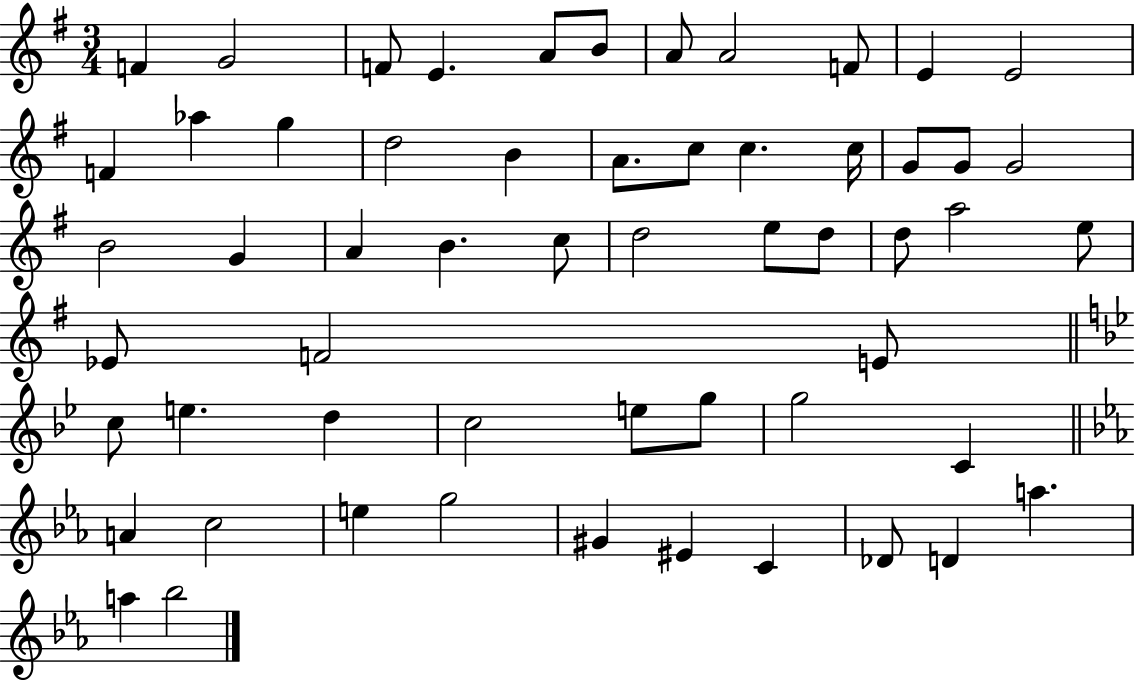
X:1
T:
M:3/4
L:1/8
K:G
=F2 G4 | =F E3 A B | A A4 =F | E2 E4 |
=F2 _a2 g2 | d4 B2 | A3/2 c c3 c/2 | G G G4 |
B4 G2 | A2 B3 c | d4 e d | d a4 e |
_E =F4 =E ||
K:Gm
c =e3 d2 | c4 =e g | g4 C2 ||
K:Eb
=A2 c4 | =e2 g4 | ^G2 ^E2 C2 | _D =D2 =a3 |
=a2 b4 |]